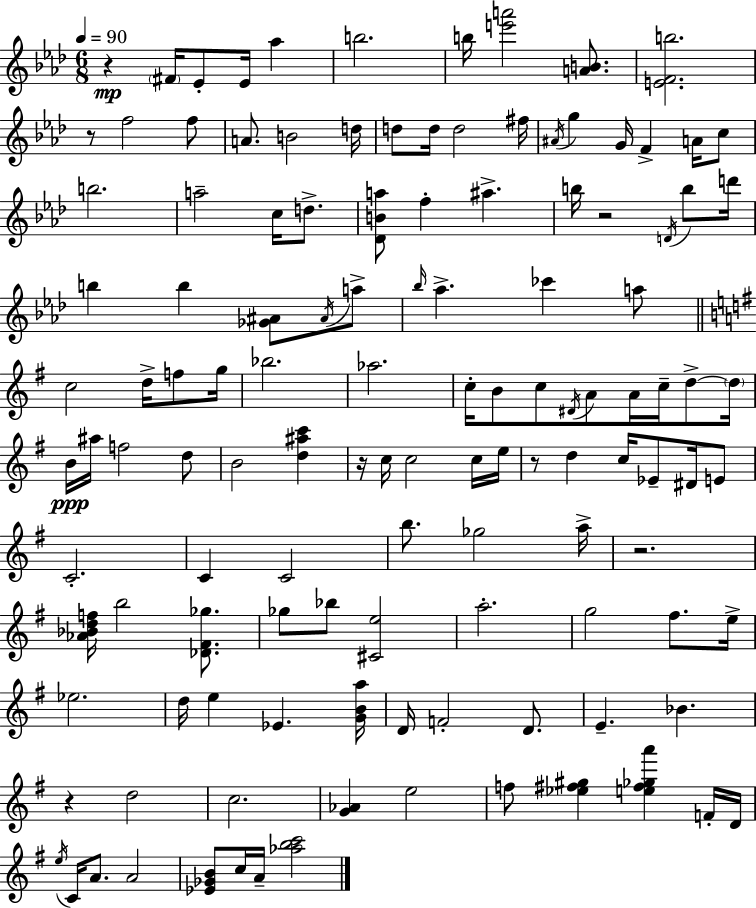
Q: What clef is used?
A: treble